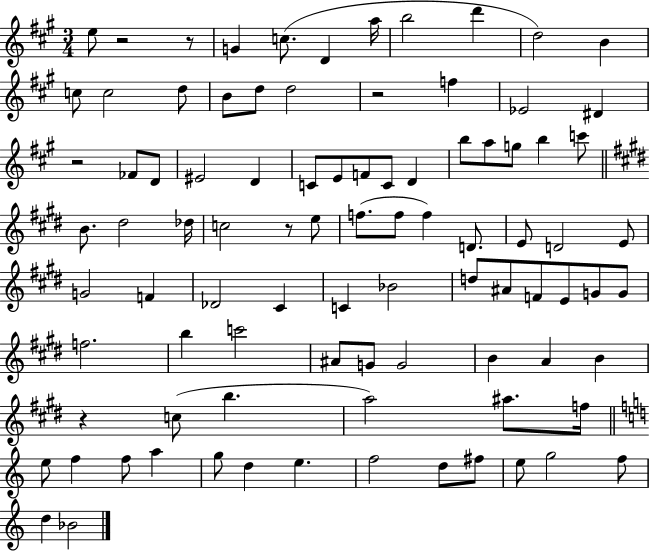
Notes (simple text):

E5/e R/h R/e G4/q C5/e. D4/q A5/s B5/h D6/q D5/h B4/q C5/e C5/h D5/e B4/e D5/e D5/h R/h F5/q Eb4/h D#4/q R/h Fb4/e D4/e E#4/h D4/q C4/e E4/e F4/e C4/e D4/q B5/e A5/e G5/e B5/q C6/e B4/e. D#5/h Db5/s C5/h R/e E5/e F5/e. F5/e F5/q D4/e. E4/e D4/h E4/e G4/h F4/q Db4/h C#4/q C4/q Bb4/h D5/e A#4/e F4/e E4/e G4/e G4/e F5/h. B5/q C6/h A#4/e G4/e G4/h B4/q A4/q B4/q R/q C5/e B5/q. A5/h A#5/e. F5/s E5/e F5/q F5/e A5/q G5/e D5/q E5/q. F5/h D5/e F#5/e E5/e G5/h F5/e D5/q Bb4/h